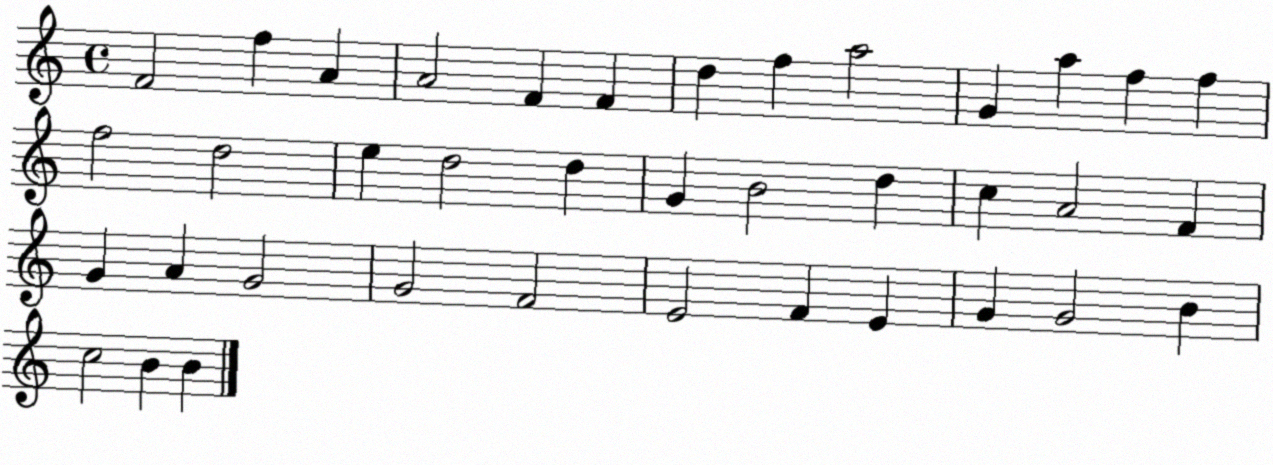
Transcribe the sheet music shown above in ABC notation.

X:1
T:
M:C
L:1/8
K:C
F4 f2 A2 | A4 F2 F2 | d2 f2 a4 | G2 a2 f2 f2 |
f4 d4 | e2 d4 d2 | G2 B4 d2 | c2 A4 F2 |
G2 A2 G4 | G4 F4 | E4 F2 E2 | G2 G4 B2 |
c4 B2 B2 |]